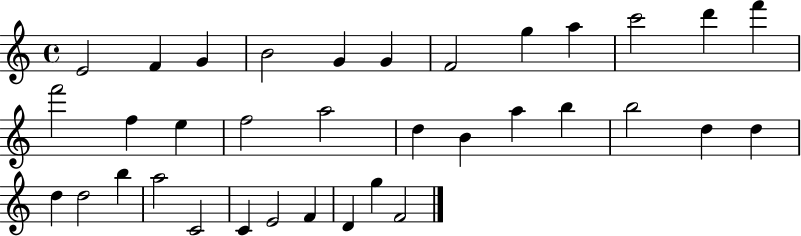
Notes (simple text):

E4/h F4/q G4/q B4/h G4/q G4/q F4/h G5/q A5/q C6/h D6/q F6/q F6/h F5/q E5/q F5/h A5/h D5/q B4/q A5/q B5/q B5/h D5/q D5/q D5/q D5/h B5/q A5/h C4/h C4/q E4/h F4/q D4/q G5/q F4/h